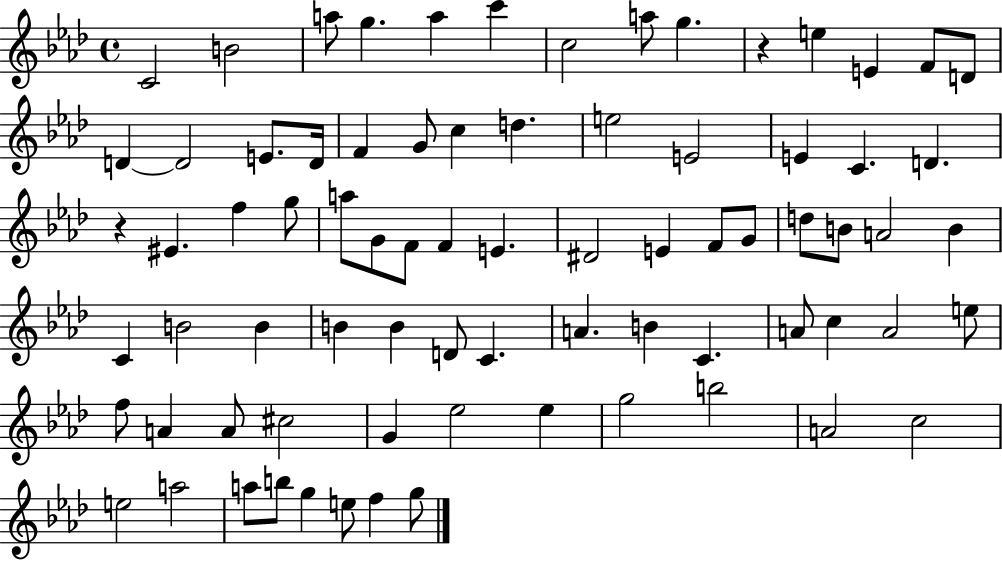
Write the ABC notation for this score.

X:1
T:
M:C
L:1/8
K:Ab
C4 =B4 | =a g3 =a2 c'2 | c4 =a g3 | z2 =e2 =E2 F =D |
=D2- =D4 =E3/2 =D/2 | F2 G c2 =d3 | =e4 =E4 | =E2 C3 =D3 |
z2 ^E3 f2 g | =a G F F2 =E3 | ^D4 =E2 F G | =d =B =A4 =B2 |
C2 =B4 =B2 | =B2 =B2 =D C3 | =A3 =B2 C3 | =A c2 =A4 =e |
f =A2 =A ^c4 | G2 e4 e2 | g4 =b4 | =A4 c4 |
=e4 =a4 | =a =b g2 =e f2 g |]